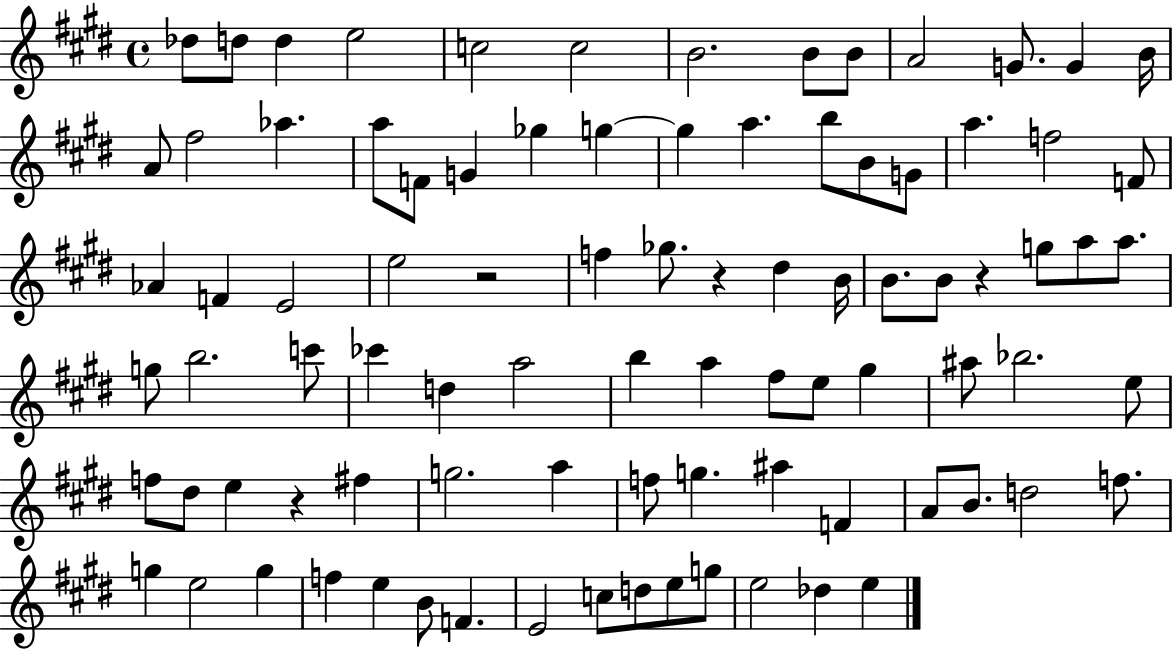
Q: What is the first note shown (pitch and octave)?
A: Db5